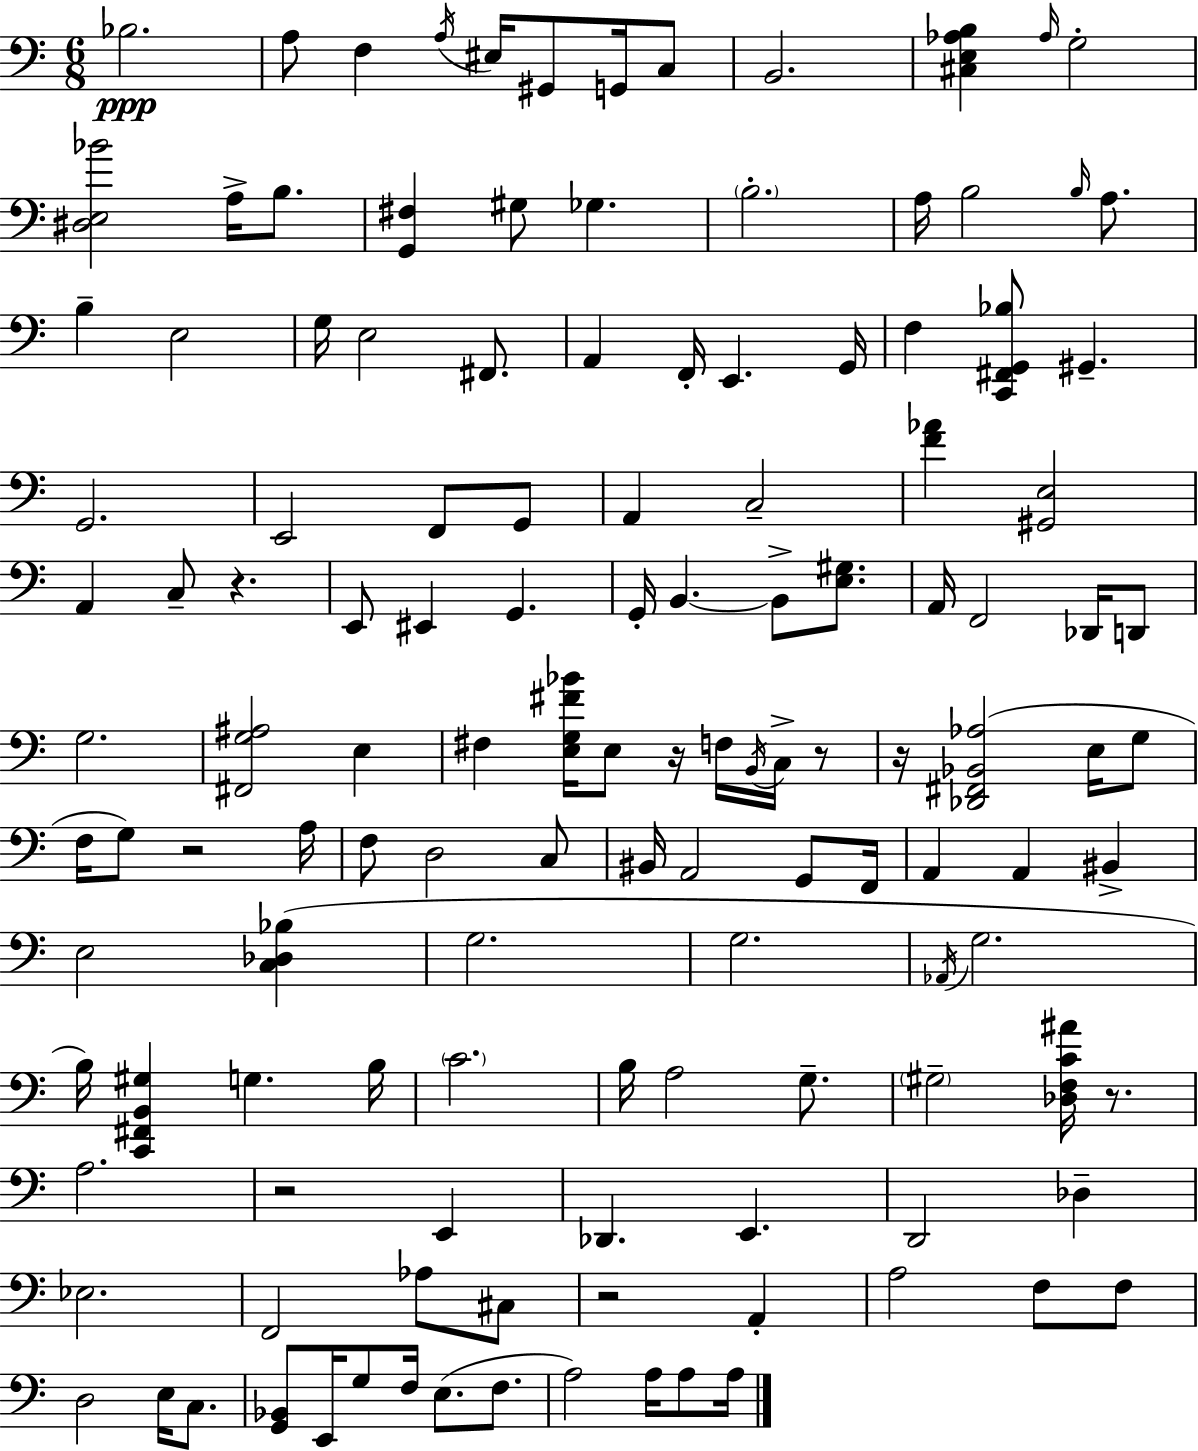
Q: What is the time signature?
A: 6/8